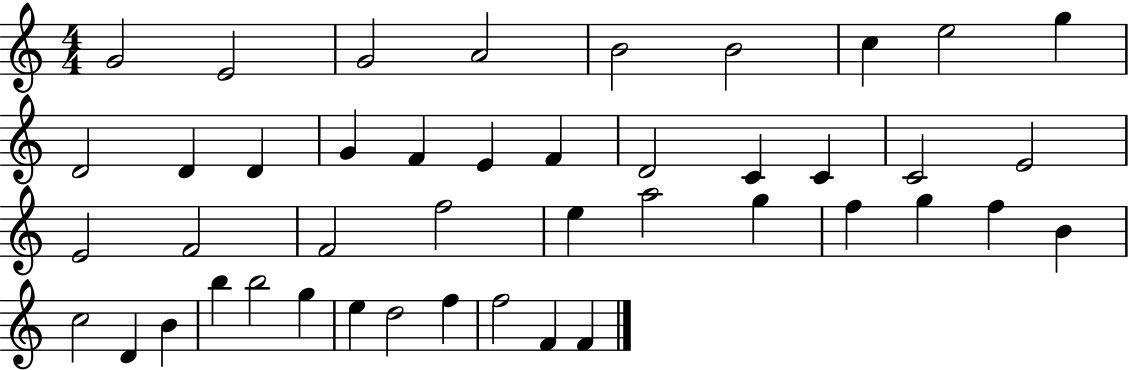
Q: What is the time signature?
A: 4/4